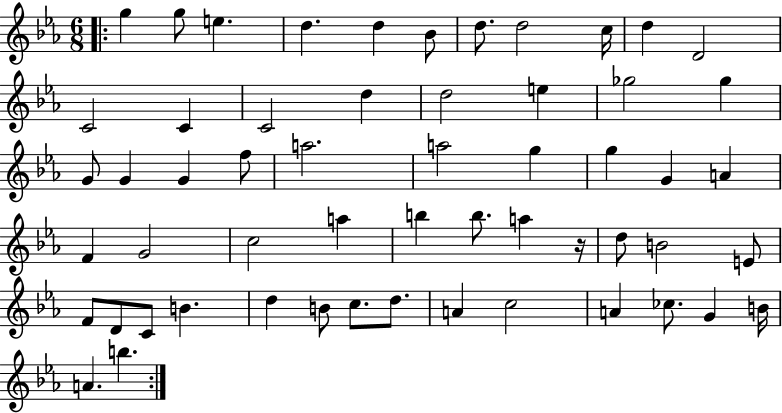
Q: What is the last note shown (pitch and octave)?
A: B5